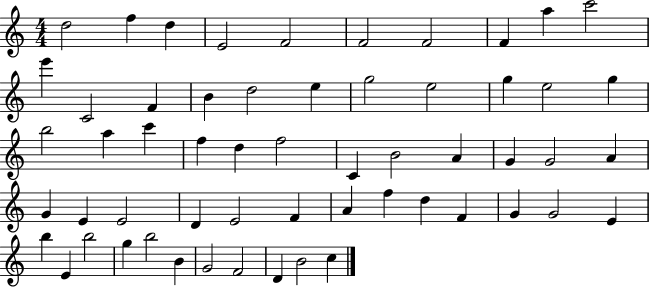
{
  \clef treble
  \numericTimeSignature
  \time 4/4
  \key c \major
  d''2 f''4 d''4 | e'2 f'2 | f'2 f'2 | f'4 a''4 c'''2 | \break e'''4 c'2 f'4 | b'4 d''2 e''4 | g''2 e''2 | g''4 e''2 g''4 | \break b''2 a''4 c'''4 | f''4 d''4 f''2 | c'4 b'2 a'4 | g'4 g'2 a'4 | \break g'4 e'4 e'2 | d'4 e'2 f'4 | a'4 f''4 d''4 f'4 | g'4 g'2 e'4 | \break b''4 e'4 b''2 | g''4 b''2 b'4 | g'2 f'2 | d'4 b'2 c''4 | \break \bar "|."
}